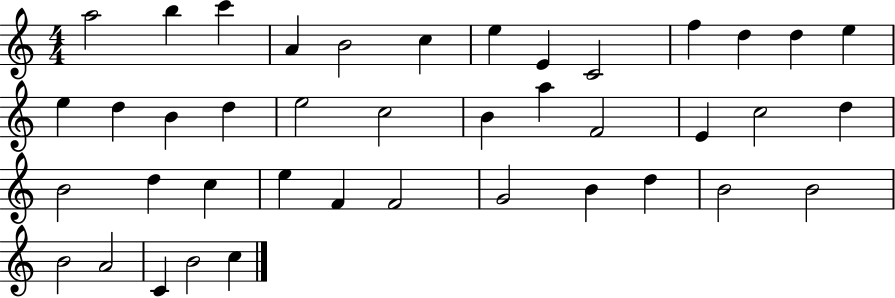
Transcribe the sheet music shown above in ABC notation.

X:1
T:
M:4/4
L:1/8
K:C
a4 b2 c'2 | A2 B4 c2 | e2 E2 C4 | f2 d2 d2 e2 |
e2 d2 B2 d2 | e4 c4 | B2 a2 F4 | E2 c4 d2 |
B4 d2 c2 | e2 F2 F4 | G4 B2 d2 | B4 B4 |
B4 A4 | C2 B4 c2 |]